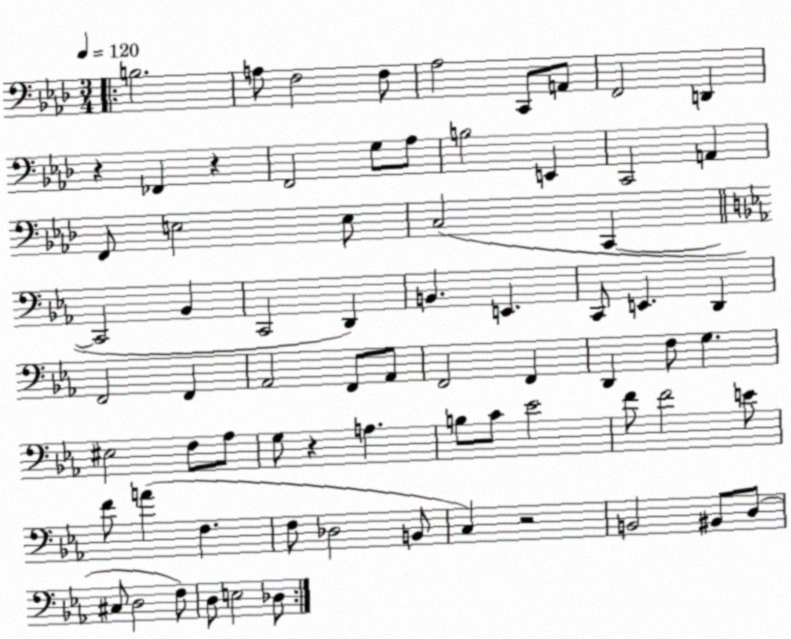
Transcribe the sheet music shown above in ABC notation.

X:1
T:
M:3/4
L:1/8
Q:1/4=120
K:Ab clef=bass
|: =B,6 | =A, F,4 F, | A,4 C,, =A,, | F,,4 =D,,2 |
z2 _F,,2 z2 | F,,4 G, A, | =B,4 =E,,2 | C,,4 =A,,2 |
F,, =E,4 =E, | (C,4 C,,2- ||
K:Eb clef=bass
C,,4 B,,2 | C,,4 D,,2) | =B,,3 =E,,3 | C,, =E,,3 D,,2 |
F,,4 F,,2 | A,,4 F,, A,, | F,,4 F,,2 | D,,2 F, G,3 |
^E,4 F, A, | G, z2 =A,3 | =B, C E4 | F F4 =E |
F (=A2 F,3 | F, _D,4 =B,, | C,2) z4 | =B,,4 ^B,, (D, |
^C, D,4 F,) | D, =E,4 _D, :|